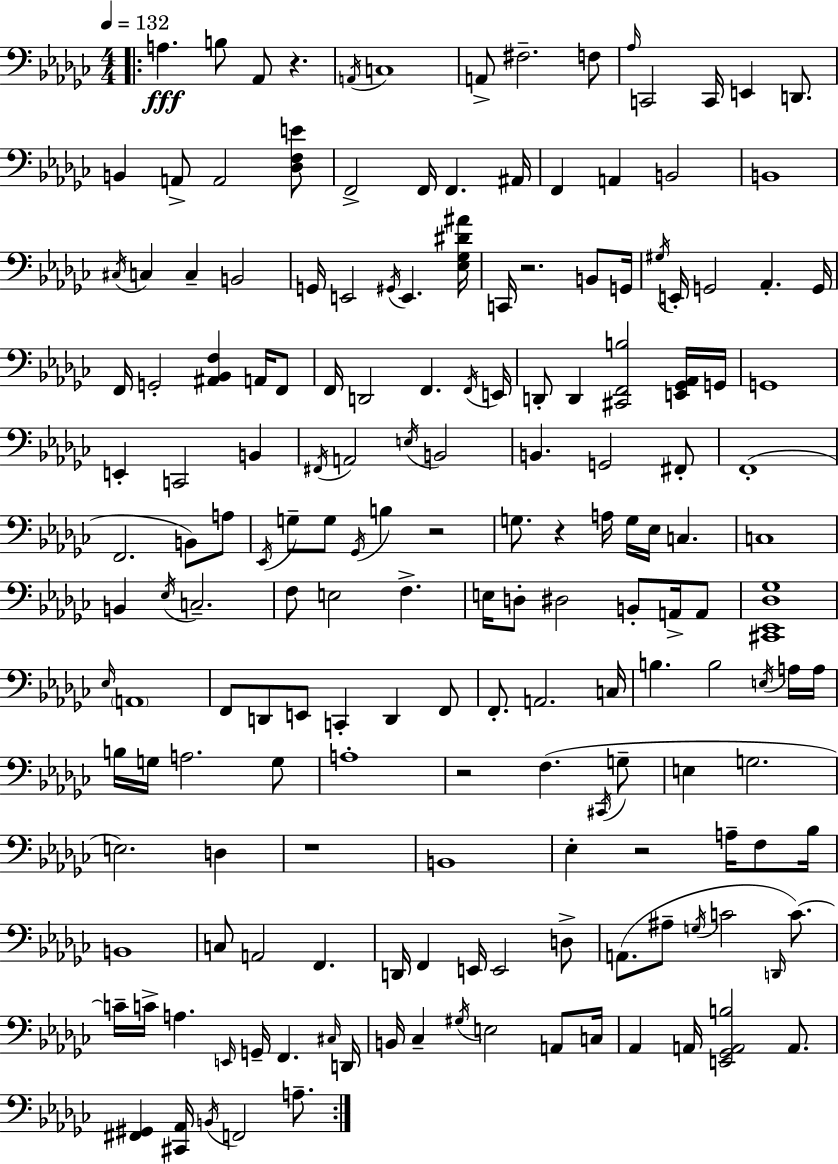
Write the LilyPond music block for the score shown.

{
  \clef bass
  \numericTimeSignature
  \time 4/4
  \key ees \minor
  \tempo 4 = 132
  \repeat volta 2 { \bar ".|:" a4.\fff b8 aes,8 r4. | \acciaccatura { a,16 } c1 | a,8-> fis2.-- f8 | \grace { aes16 } c,2 c,16 e,4 d,8. | \break b,4 a,8-> a,2 <des f e'>8 | f,2-> f,16 f,4. ais,16 | f,4 a,4 b,2 | b,1 | \break \acciaccatura { cis16 } c4 c4-- b,2 | g,16 e,2 \acciaccatura { gis,16 } e,4. <ees ges dis' ais'>16 | c,16 r2. b,8 g,16 | \acciaccatura { gis16 } e,16-. g,2 aes,4.-. g,16 | \break f,16 g,2-. <ais, bes, f>4 a,16 f,8 | f,16 d,2 f,4. \acciaccatura { f,16 } e,16 | d,8-. d,4 <cis, f, b>2 <e, ges, aes,>16 g,16 | g,1 | \break e,4-. c,2 b,4 | \acciaccatura { fis,16 } a,2 \acciaccatura { e16 } b,2 | b,4. g,2 fis,8-. | f,1-.( | \break f,2. b,8) a8 | \acciaccatura { ees,16 } g8-- g8 \acciaccatura { ges,16 } b4 r2 | g8. r4 a16 g16 ees16 c4. | c1 | \break b,4 \acciaccatura { ees16 } c2.-- | f8 e2 f4.-> | e16 d8-. dis2 b,8-. a,16-> a,8 | <cis, ees, des ges>1 | \break \grace { ees16 } \parenthesize a,1 | f,8 d,8 e,8 c,4-. d,4 f,8 | f,8.-. a,2. c16 | b4. b2 \acciaccatura { e16 } a16 a16 | \break b16 g16 a2. g8 | a1-. | r2 f4.( \acciaccatura { cis,16 } g8-- | e4 g2. | \break e2.) d4 | r1 | b,1 | ees4-. r2 a16-- f8 bes16 | \break b,1 | c8 a,2 f,4. | d,16 f,4 e,16 e,2 d8-> | a,8.( ais8-- \acciaccatura { g16 } c'2 \grace { d,16 }) c'8.~ | \break c'16-- c'16-> a4. \grace { e,16 } g,16-- f,4. \grace { cis16 } d,16 | b,16 ces4-- \acciaccatura { gis16 } e2 a,8 c16 | aes,4 a,16 <e, ges, a, b>2 a,8. | <fis, gis,>4 <cis, aes,>16 \acciaccatura { b,16 } f,2 a8.-- | \break }
}